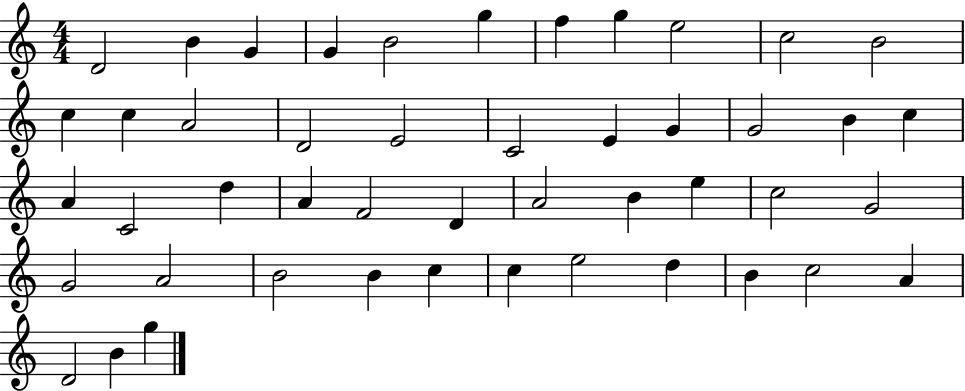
{
  \clef treble
  \numericTimeSignature
  \time 4/4
  \key c \major
  d'2 b'4 g'4 | g'4 b'2 g''4 | f''4 g''4 e''2 | c''2 b'2 | \break c''4 c''4 a'2 | d'2 e'2 | c'2 e'4 g'4 | g'2 b'4 c''4 | \break a'4 c'2 d''4 | a'4 f'2 d'4 | a'2 b'4 e''4 | c''2 g'2 | \break g'2 a'2 | b'2 b'4 c''4 | c''4 e''2 d''4 | b'4 c''2 a'4 | \break d'2 b'4 g''4 | \bar "|."
}